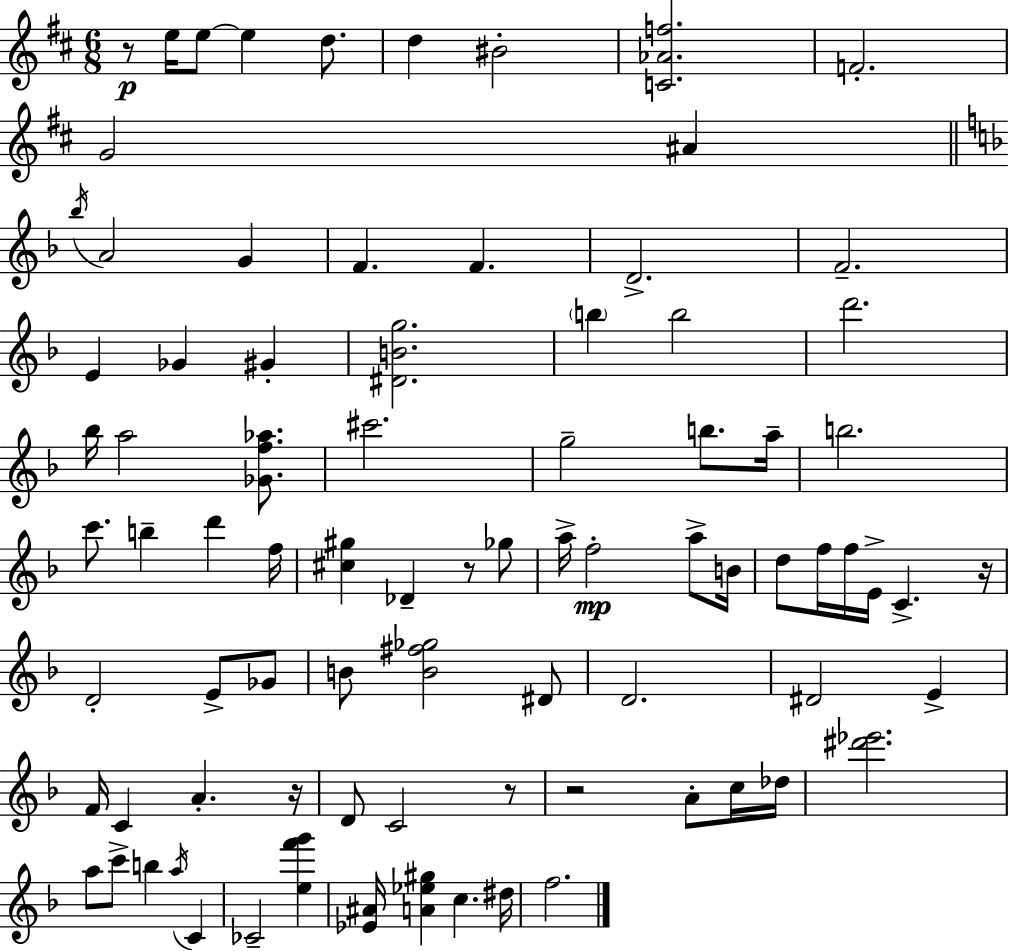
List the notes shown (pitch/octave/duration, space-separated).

R/e E5/s E5/e E5/q D5/e. D5/q B#4/h [C4,Ab4,F5]/h. F4/h. G4/h A#4/q {Bb5/s} A4/h G4/q F4/q. F4/q. D4/h. F4/h. E4/q Gb4/q G#4/q [D#4,B4,G5]/h. B5/q B5/h D6/h. Bb5/s A5/h [Gb4,F5,Ab5]/e. C#6/h. G5/h B5/e. A5/s B5/h. C6/e. B5/q D6/q F5/s [C#5,G#5]/q Db4/q R/e Gb5/e A5/s F5/h A5/e B4/s D5/e F5/s F5/s E4/s C4/q. R/s D4/h E4/e Gb4/e B4/e [B4,F#5,Gb5]/h D#4/e D4/h. D#4/h E4/q F4/s C4/q A4/q. R/s D4/e C4/h R/e R/h A4/e C5/s Db5/s [D#6,Eb6]/h. A5/e C6/e B5/q {A5/s} C4/q Cb4/h [E5,F6,G6]/q [Eb4,A#4]/s [A4,Eb5,G#5]/q C5/q. D#5/s F5/h.